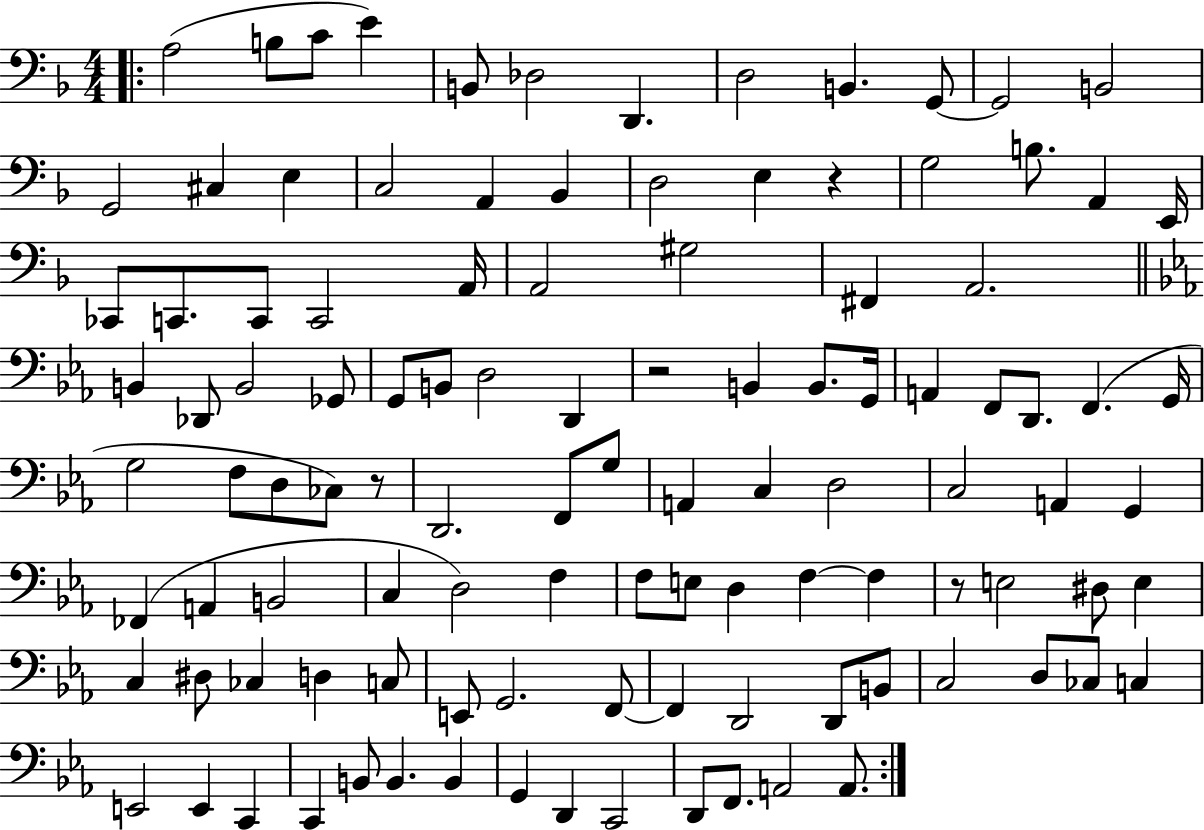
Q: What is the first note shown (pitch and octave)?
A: A3